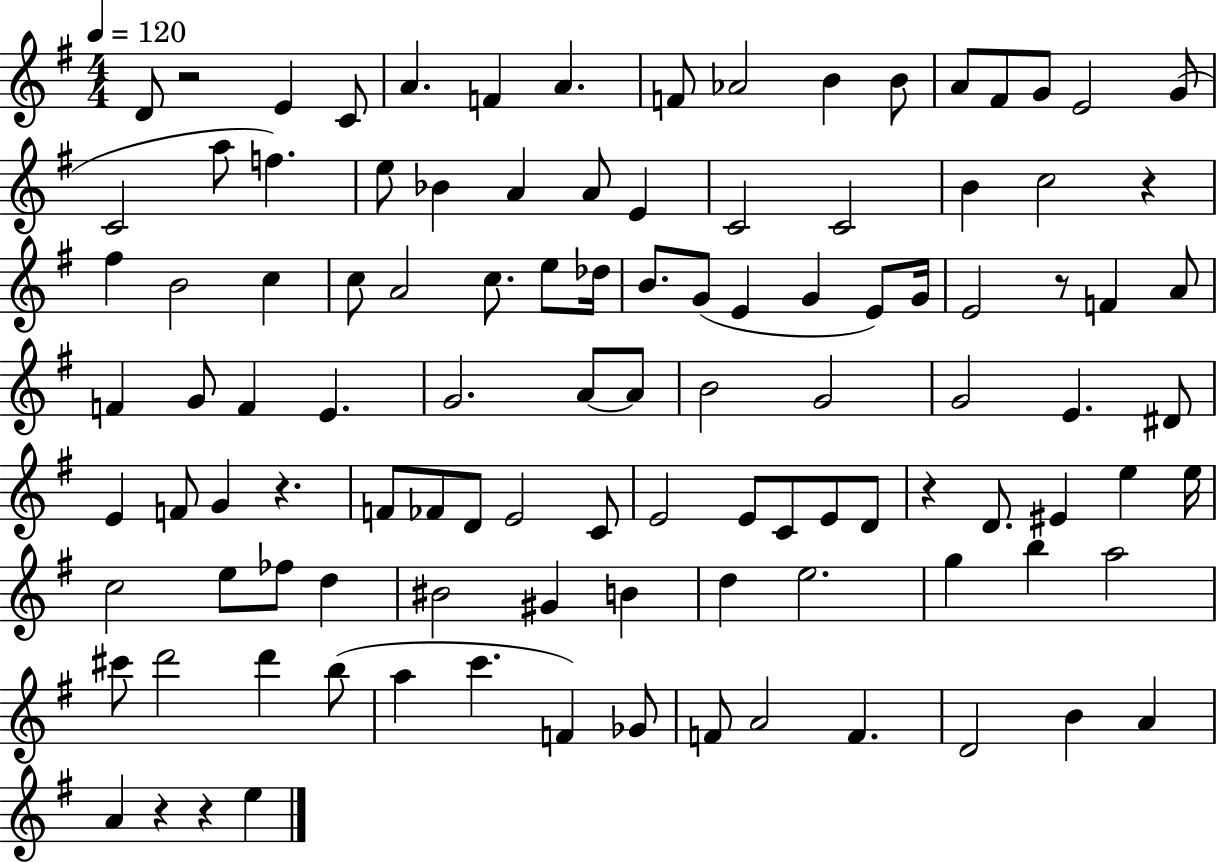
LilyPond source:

{
  \clef treble
  \numericTimeSignature
  \time 4/4
  \key g \major
  \tempo 4 = 120
  d'8 r2 e'4 c'8 | a'4. f'4 a'4. | f'8 aes'2 b'4 b'8 | a'8 fis'8 g'8 e'2 g'8( | \break c'2 a''8 f''4.) | e''8 bes'4 a'4 a'8 e'4 | c'2 c'2 | b'4 c''2 r4 | \break fis''4 b'2 c''4 | c''8 a'2 c''8. e''8 des''16 | b'8. g'8( e'4 g'4 e'8) g'16 | e'2 r8 f'4 a'8 | \break f'4 g'8 f'4 e'4. | g'2. a'8~ a'8 | b'2 g'2 | g'2 e'4. dis'8 | \break e'4 f'8 g'4 r4. | f'8 fes'8 d'8 e'2 c'8 | e'2 e'8 c'8 e'8 d'8 | r4 d'8. eis'4 e''4 e''16 | \break c''2 e''8 fes''8 d''4 | bis'2 gis'4 b'4 | d''4 e''2. | g''4 b''4 a''2 | \break cis'''8 d'''2 d'''4 b''8( | a''4 c'''4. f'4) ges'8 | f'8 a'2 f'4. | d'2 b'4 a'4 | \break a'4 r4 r4 e''4 | \bar "|."
}